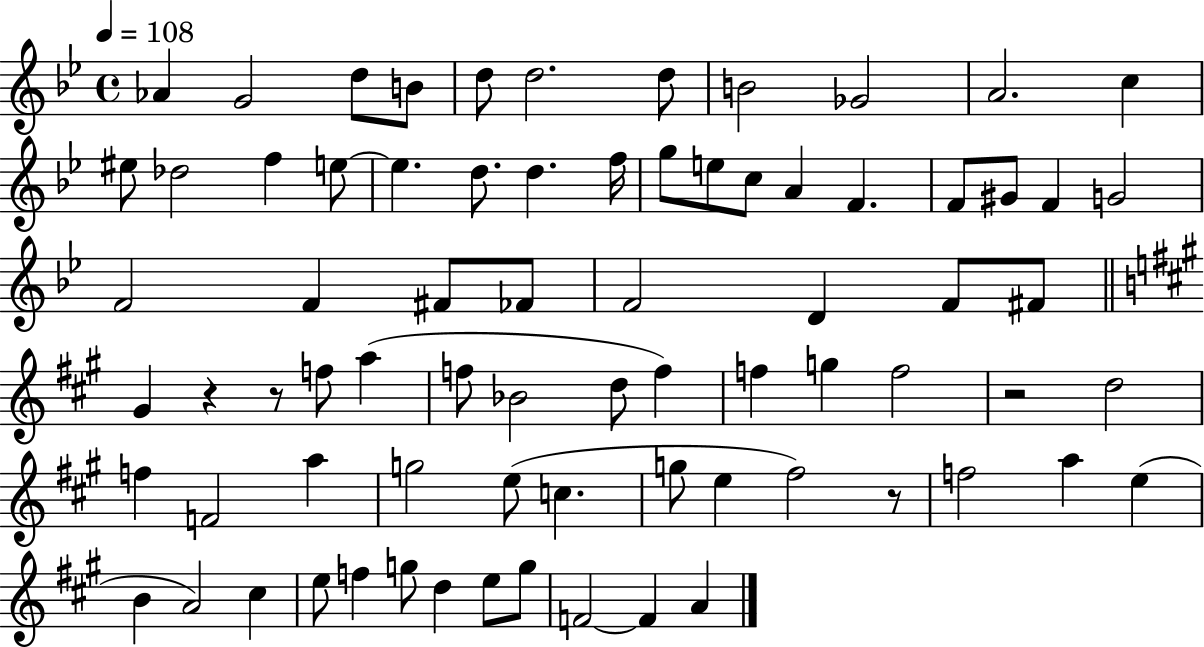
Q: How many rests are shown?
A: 4